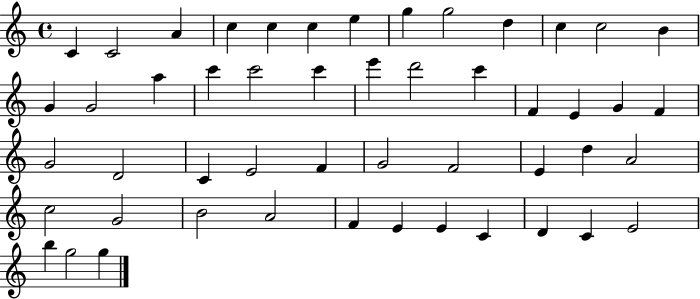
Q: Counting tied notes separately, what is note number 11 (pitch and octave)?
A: C5